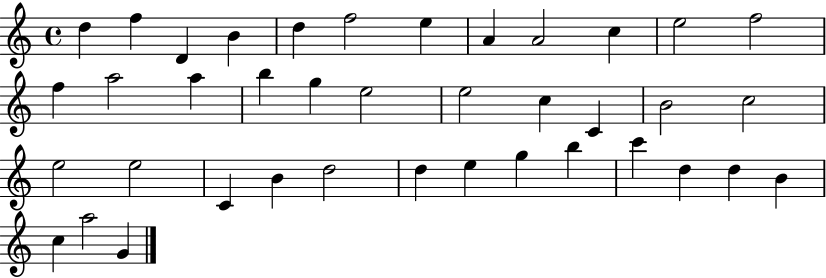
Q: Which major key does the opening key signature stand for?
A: C major